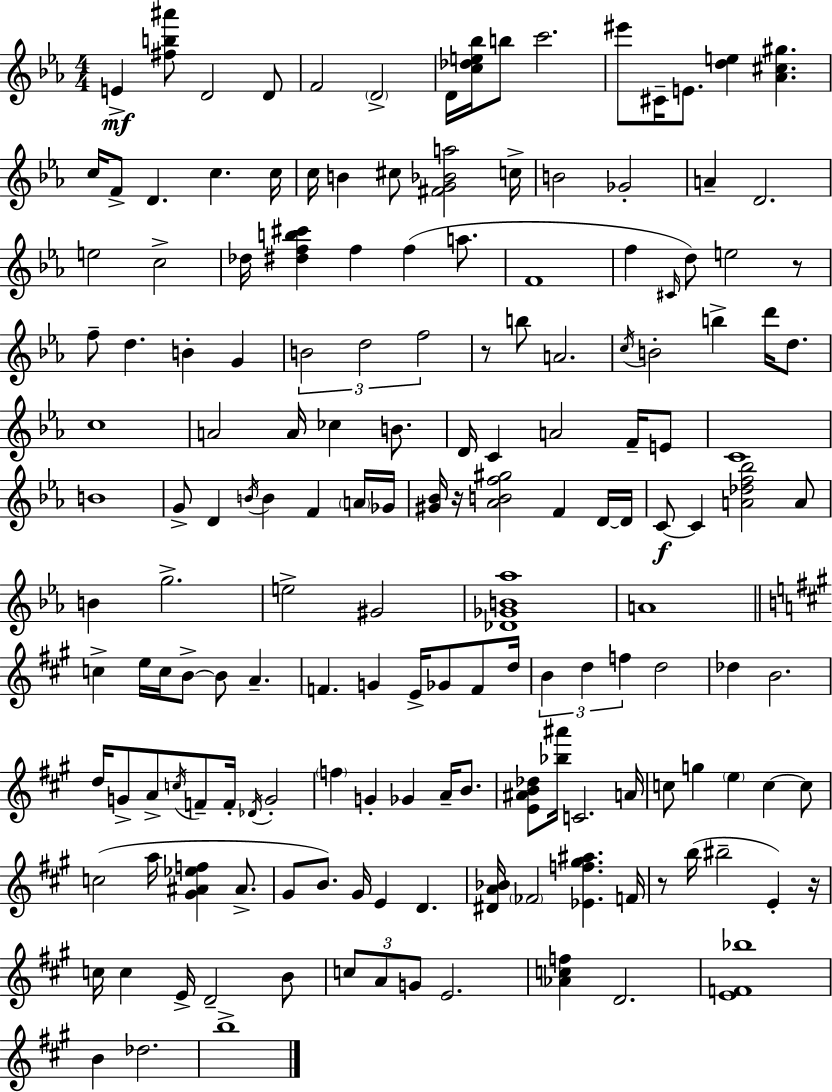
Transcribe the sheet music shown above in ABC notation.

X:1
T:
M:4/4
L:1/8
K:Cm
!mf!!accent!=E2 [^f=b^a'] D4 D | F4 !accent!D4 | D/2 [c_d=eb]/2 =b c'6 | ^e' !tenuto!^C/2 =E3/2 [d=e]2 [A^c^g]3 |
c/2 !accent!F D3 c3 c/2 | c/2 =B2 ^c [^FG_B=a]4 !accent!=c/2 | =B4 ._G4 | !tenuto!=A2 D6 |
=e4 !accent!c4 | _d/2 [^df=b^c']2 f2 (f2 =a3/2 | F8 | f2 {^C/2} d) =e4 z |
!tenuto!f d3 .=B2 G2 | (3=B4 d4 f4 | z =b =A6 | {/c/2} .=B4 !accent!=b2 d'/2 d3/2 |
c8 | =A4 =A/2 _c2 =B3/2 | D/2 C2 =A4 !tenuto!F/2 =E | C8 |
=B8 | !accent!G D2 {/=B/2} =B2 F2 =A/2 _G/2 | [^GB]/2 z/2 [A=Bf^g]4 F2 D/2- D/2 | !f!C- C2 [=A_dfb]4 =A |
=B2 !accent!g6 | !accent!=e4 ^G4 | [_D_G=Ba]8 | =A8 ||
K:A
!accent!=c2 e/2 =c/2 !accent!B- B !tenuto!A3 | =F3 =G2 !accent!E/2 _G =F d/2 | (3B2 d2 =f2 d4 | _d2 B6 |
d/2 !accent!=G !accent!A {/=c/2} !tenuto!=F .=F/2 {/_D/2} .=G4 | =f2 .=G2 _G2 !tenuto!A/2 B3/2 | [E^AB_d] [_b^a']/2 =C6 =A/2 | =c =g2 e2 =c2- =c |
(=c4 a/2 [G^A_e=f]2 !accent!^A3/2 | G B3/2) G/2 E2 D3 | [^DA_B]/2 _F4 [_E=fg^a]3 =F/2 | z (b/2 !tenuto!^b4 .E2) z/2 |
=c/2 =c2 !accent!E/2 !tenuto!D4 B | (3=c A =G E6 | [_A=c=f]2 D6 | [E=F_b]8 |
B2 _d6 | !accent!b8 |]